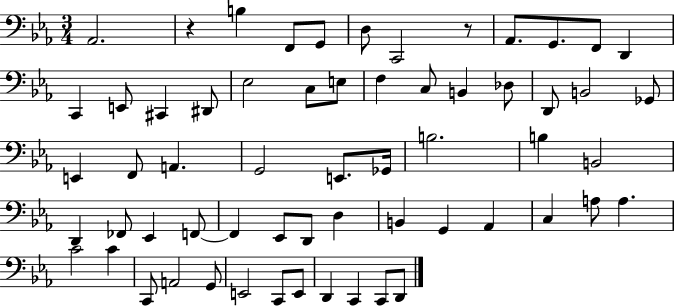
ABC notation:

X:1
T:
M:3/4
L:1/8
K:Eb clef=bass
A,,6 | z2 =B,2 F,, G,, | D, C,,4 z | A,,3/2 G,,3/2 F,, D,,2 |
C,,2 =E,, ^C,,2 ^D,, | E,4 C, =E, | F,2 C, =B,,2 _D, | D,, =B,,4 _G,, |
=E,,2 F,, =A,,3 | G,,4 =E,,3/2 _G,,/2 | =B,6 | =B,2 =B,,4 |
D,,2 _F,, E,,2 =F,,- | F,,2 E,, D,, D,2 | =B,,2 G,,2 A,,2 | C,2 =A, =A,3 |
C4 C2 | C,, =A,,4 G,, | =E,,4 C,, =E,, | D,,2 C,,2 C,, D,, |]